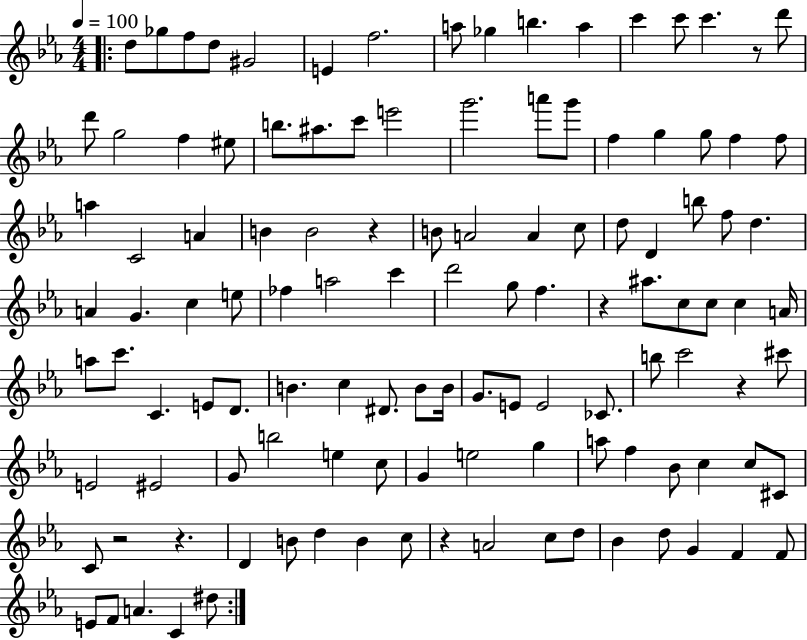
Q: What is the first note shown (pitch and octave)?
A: D5